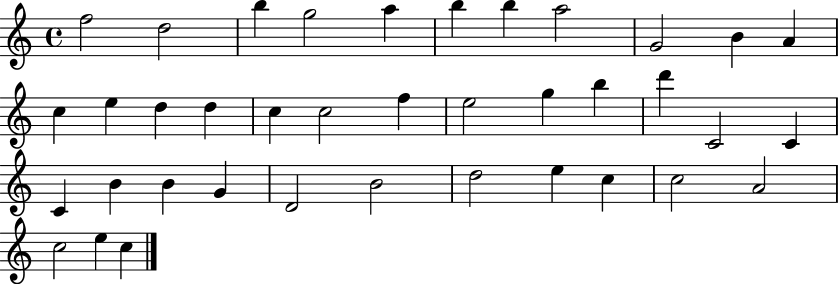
X:1
T:
M:C
L:1/8
K:C
f4 d4 | b2 g4 a2 | b2 b2 a4 | G4 B2 A2 |
c2 e2 d2 d2 | c2 c4 f2 | e4 g2 b2 | d'2 C4 C2 |
C2 B2 B2 G2 | D4 B4 | d4 e2 c2 | c4 A4 |
c4 e2 c2 |]